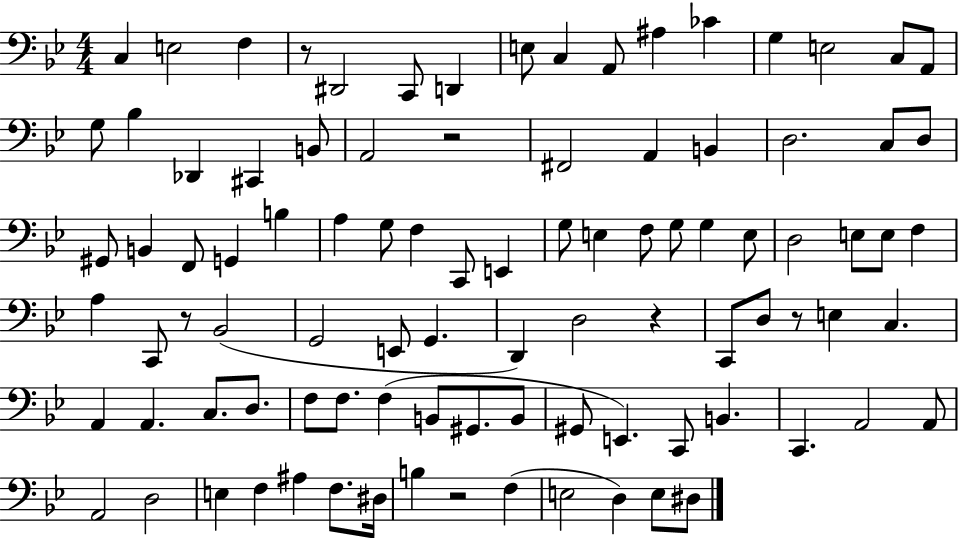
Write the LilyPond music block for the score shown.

{
  \clef bass
  \numericTimeSignature
  \time 4/4
  \key bes \major
  c4 e2 f4 | r8 dis,2 c,8 d,4 | e8 c4 a,8 ais4 ces'4 | g4 e2 c8 a,8 | \break g8 bes4 des,4 cis,4 b,8 | a,2 r2 | fis,2 a,4 b,4 | d2. c8 d8 | \break gis,8 b,4 f,8 g,4 b4 | a4 g8 f4 c,8 e,4 | g8 e4 f8 g8 g4 e8 | d2 e8 e8 f4 | \break a4 c,8 r8 bes,2( | g,2 e,8 g,4. | d,4) d2 r4 | c,8 d8 r8 e4 c4. | \break a,4 a,4. c8. d8. | f8 f8. f4( b,8 gis,8. b,8 | gis,8 e,4.) c,8 b,4. | c,4. a,2 a,8 | \break a,2 d2 | e4 f4 ais4 f8. dis16 | b4 r2 f4( | e2 d4) e8 dis8 | \break \bar "|."
}